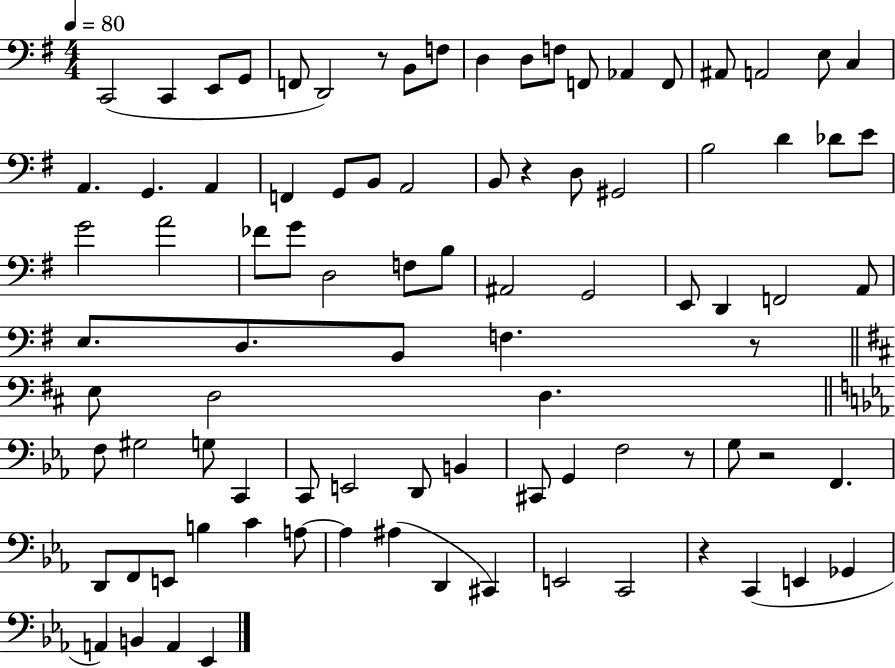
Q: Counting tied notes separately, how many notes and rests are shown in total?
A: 90